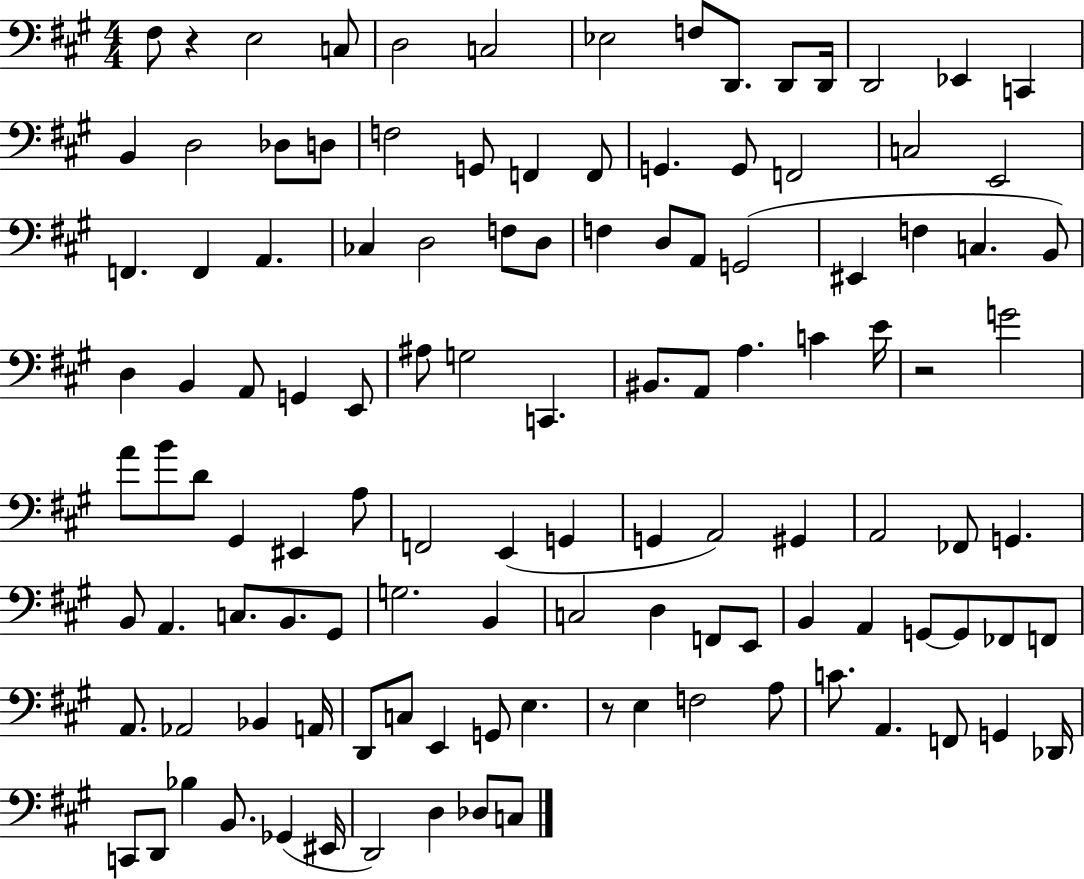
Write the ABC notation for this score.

X:1
T:
M:4/4
L:1/8
K:A clef=bass
F, z2 E,4 =C, | D,4 =C,4 | _E,4 =F, D,,3/2 D,, D,,/2 | D,,4 _E,,2 =C,,2 |
B,,2 D,4 _D, =D, | =F,4 =G,, =F,,2 =F,, | =G,,3 =G,, =F,,4 | =C,4 E,,4 |
=F,,3 =F,,2 A,,3 | _C,2 D,4 =F, D, | =F,2 D, A,, (=G,,4 | ^E,,2 =F,2 =C,3 B,,) |
D,2 B,,2 A,, =G,,2 E,, | ^A, =G,4 =C,,3 | ^B,,3/2 A,, A,3 =C2 E/2 | z4 =G4 |
A B D G,,2 ^E,,2 A, | =F,,4 (E,,2 =G,,2 | =G,,2 A,,4) ^G,,2 | A,,4 _F,, =G,,3 |
B,, A,,3 =C,3/2 B,,3/2 G,, | =G,6 B,,2 | =C,4 D,2 =F,, E,, | B,,2 A,,2 =G,,- =G,, _F,, =F,, |
A,,3/2 _A,,4 _B,,2 =A,,/2 | D,, =C, E,,2 =G,, E,3 | z E,2 =F,4 A, | =C3/2 A,,3 =F,, =G,,2 _D,,/2 |
=C,, D,, _B,2 =B,,3/2 (_G,,2 ^E,,/2 | D,,4) D,2 _D, =C, |]